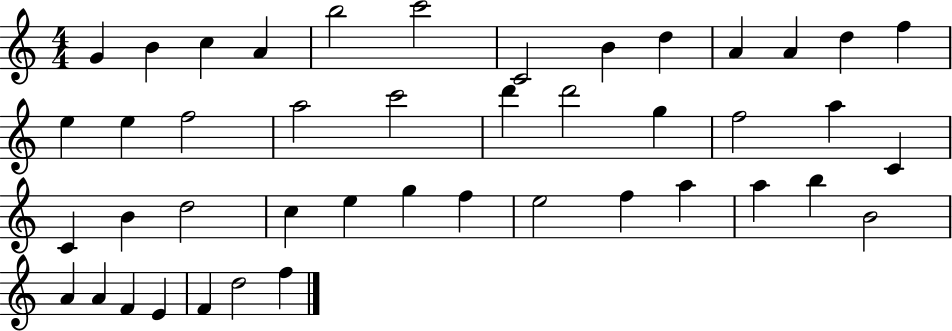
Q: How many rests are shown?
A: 0